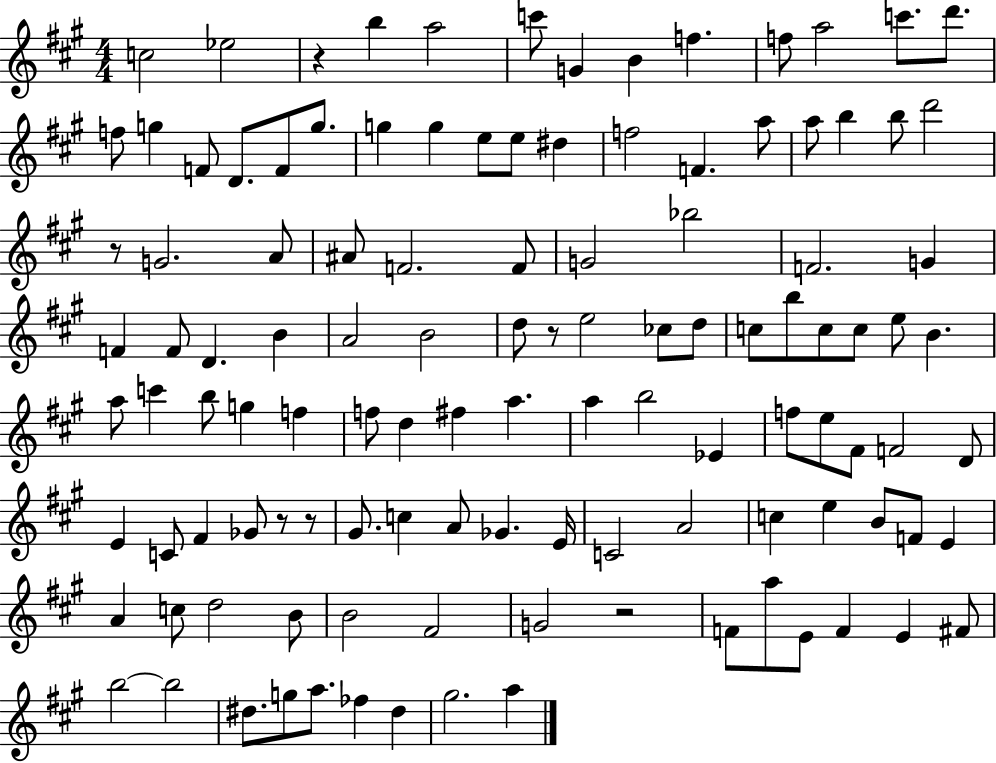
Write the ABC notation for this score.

X:1
T:
M:4/4
L:1/8
K:A
=c4 _e4 | z2 b2 a4 | =c' =G2 B2 =f3 | =f a4 =c'3/2 d'3/2 |
=f =g2 =F D3/2 =F =g3/2 | =g2 =g2 e e ^d2 | =f4 =F3 a | a b2 b d'4 |
z =G6 A | ^A =F6 =F | =G4 _b4 | =F6 =G2 |
=F2 =F D3 B2 | A4 B4 | d z e4 _c d | =c b =c =c e B3 |
a =c'2 b =g2 =f2 | =f d2 ^f2 a3 | a2 b4 _E2 | =f e ^F =F4 D |
E2 =C F2 _G z z | G3/2 =c2 A _G3 E/2 | =C4 A4 | =c2 e2 B =F E2 |
A2 =c d4 B | B4 F4 | =G4 z4 | =F a E =F2 E2 ^F |
b4- b4 | ^d3/2 =g a3/2 _f2 ^d2 | g6 a2 |]